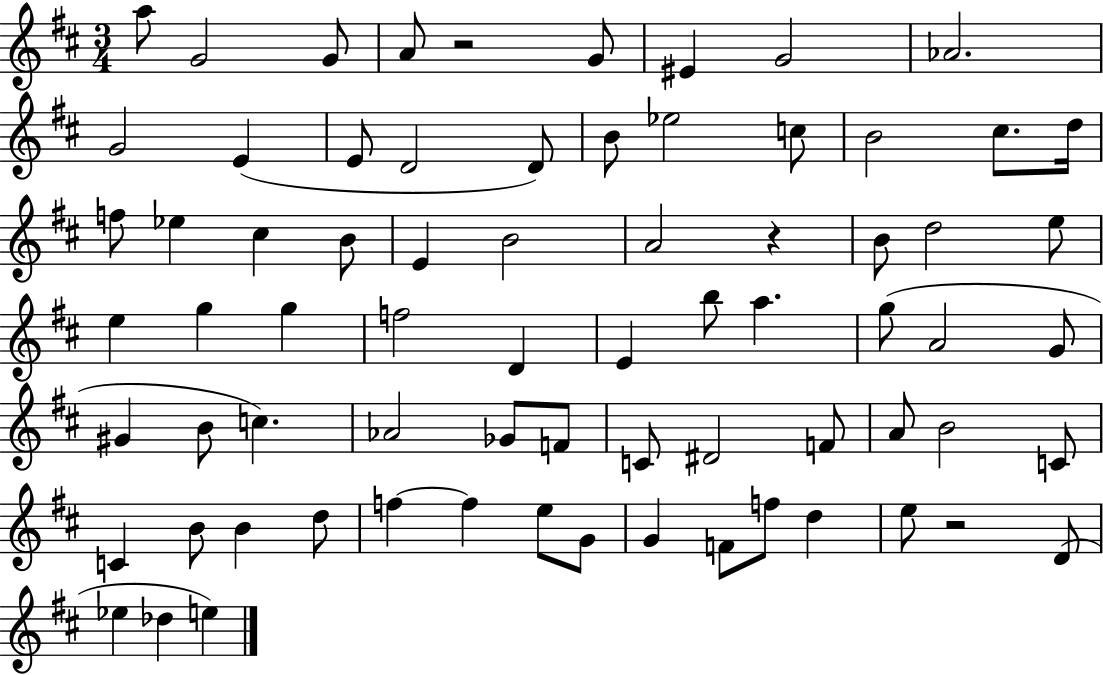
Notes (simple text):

A5/e G4/h G4/e A4/e R/h G4/e E#4/q G4/h Ab4/h. G4/h E4/q E4/e D4/h D4/e B4/e Eb5/h C5/e B4/h C#5/e. D5/s F5/e Eb5/q C#5/q B4/e E4/q B4/h A4/h R/q B4/e D5/h E5/e E5/q G5/q G5/q F5/h D4/q E4/q B5/e A5/q. G5/e A4/h G4/e G#4/q B4/e C5/q. Ab4/h Gb4/e F4/e C4/e D#4/h F4/e A4/e B4/h C4/e C4/q B4/e B4/q D5/e F5/q F5/q E5/e G4/e G4/q F4/e F5/e D5/q E5/e R/h D4/e Eb5/q Db5/q E5/q